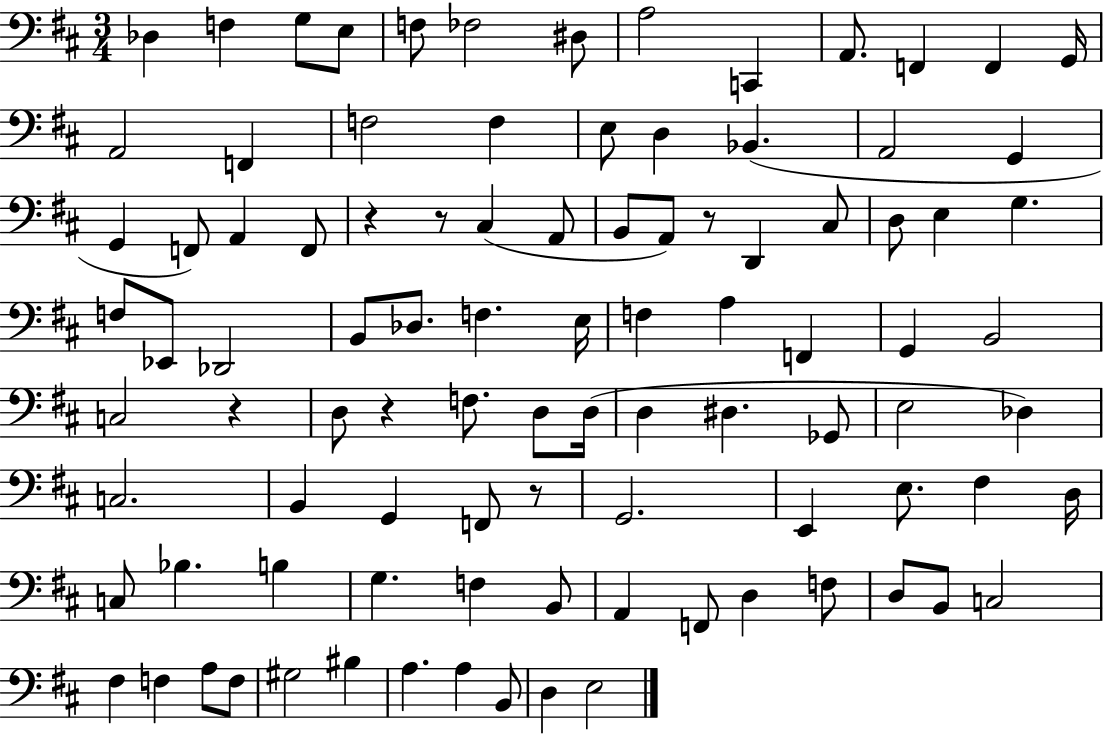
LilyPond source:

{
  \clef bass
  \numericTimeSignature
  \time 3/4
  \key d \major
  des4 f4 g8 e8 | f8 fes2 dis8 | a2 c,4 | a,8. f,4 f,4 g,16 | \break a,2 f,4 | f2 f4 | e8 d4 bes,4.( | a,2 g,4 | \break g,4 f,8) a,4 f,8 | r4 r8 cis4( a,8 | b,8 a,8) r8 d,4 cis8 | d8 e4 g4. | \break f8 ees,8 des,2 | b,8 des8. f4. e16 | f4 a4 f,4 | g,4 b,2 | \break c2 r4 | d8 r4 f8. d8 d16( | d4 dis4. ges,8 | e2 des4) | \break c2. | b,4 g,4 f,8 r8 | g,2. | e,4 e8. fis4 d16 | \break c8 bes4. b4 | g4. f4 b,8 | a,4 f,8 d4 f8 | d8 b,8 c2 | \break fis4 f4 a8 f8 | gis2 bis4 | a4. a4 b,8 | d4 e2 | \break \bar "|."
}